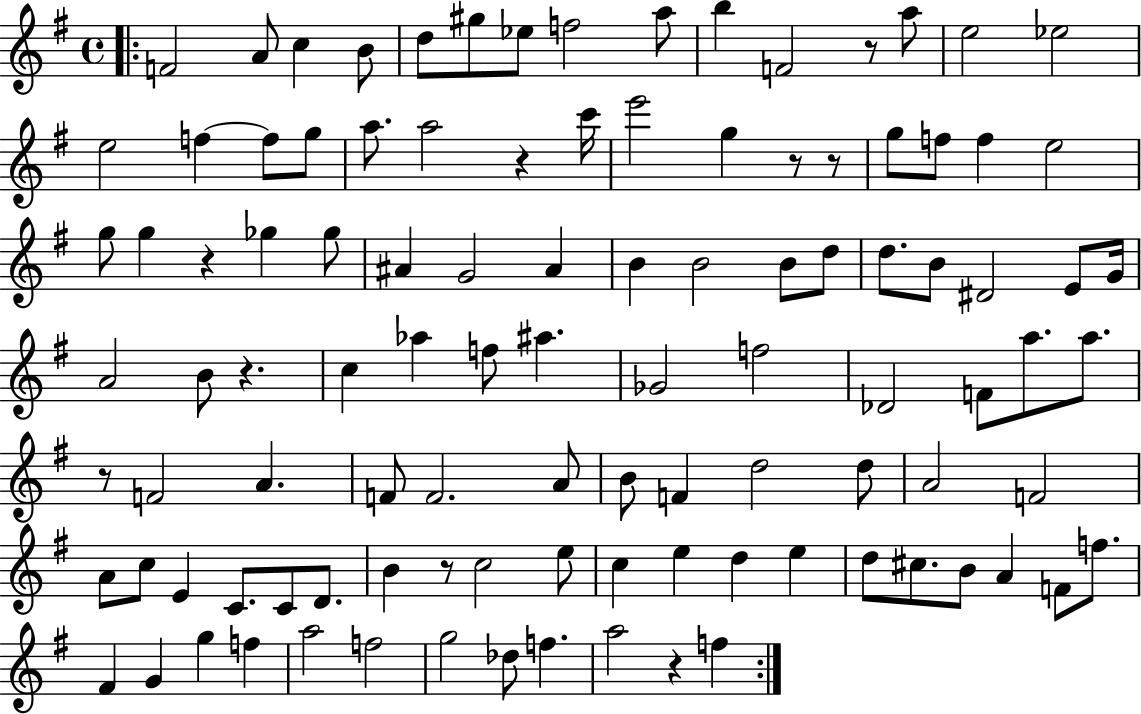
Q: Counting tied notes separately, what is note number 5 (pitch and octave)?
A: D5